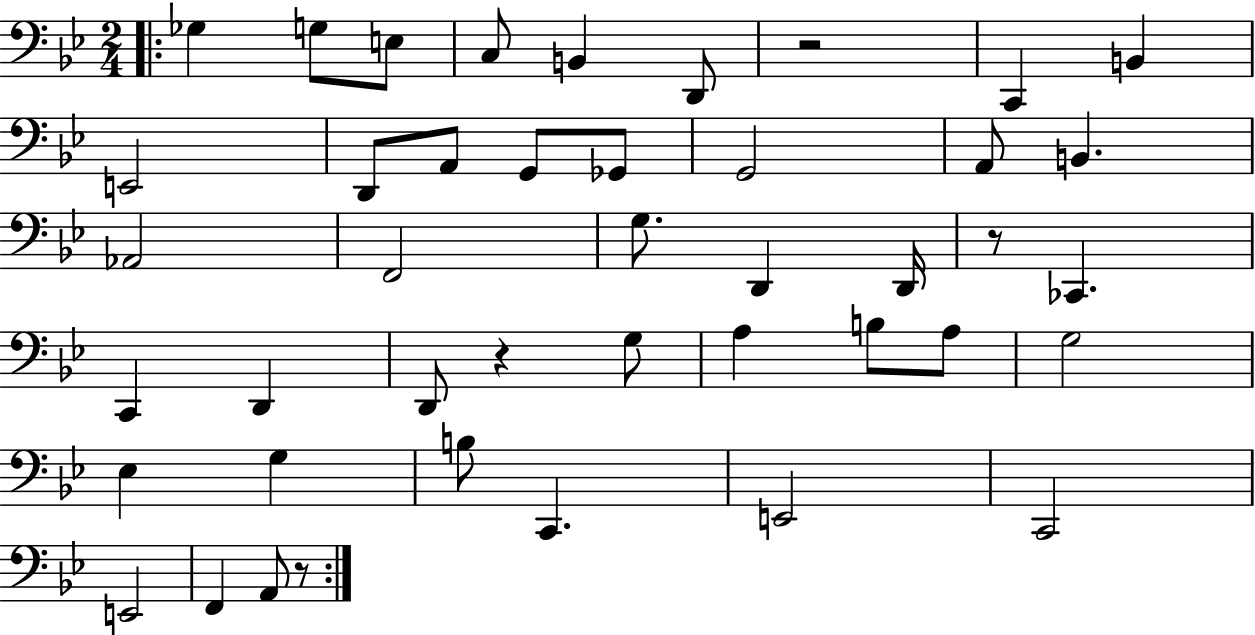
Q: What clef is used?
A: bass